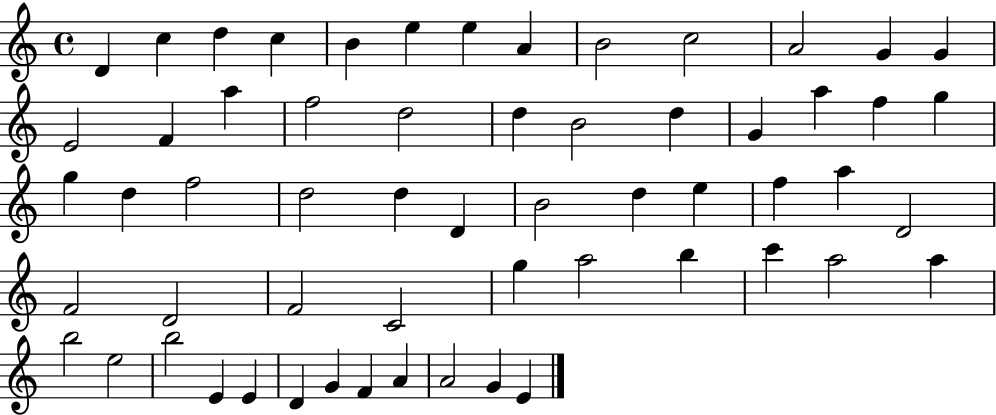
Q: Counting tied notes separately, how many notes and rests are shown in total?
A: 59